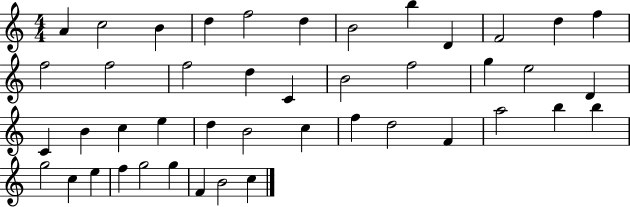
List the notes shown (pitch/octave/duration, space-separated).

A4/q C5/h B4/q D5/q F5/h D5/q B4/h B5/q D4/q F4/h D5/q F5/q F5/h F5/h F5/h D5/q C4/q B4/h F5/h G5/q E5/h D4/q C4/q B4/q C5/q E5/q D5/q B4/h C5/q F5/q D5/h F4/q A5/h B5/q B5/q G5/h C5/q E5/q F5/q G5/h G5/q F4/q B4/h C5/q